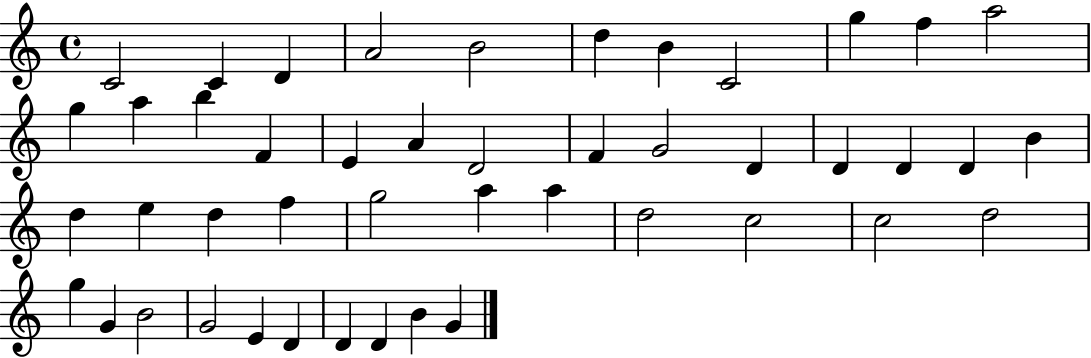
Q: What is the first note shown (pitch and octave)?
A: C4